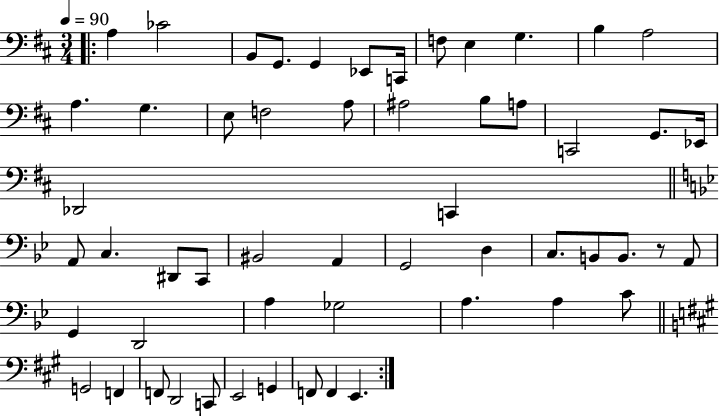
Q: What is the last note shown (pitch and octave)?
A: E2